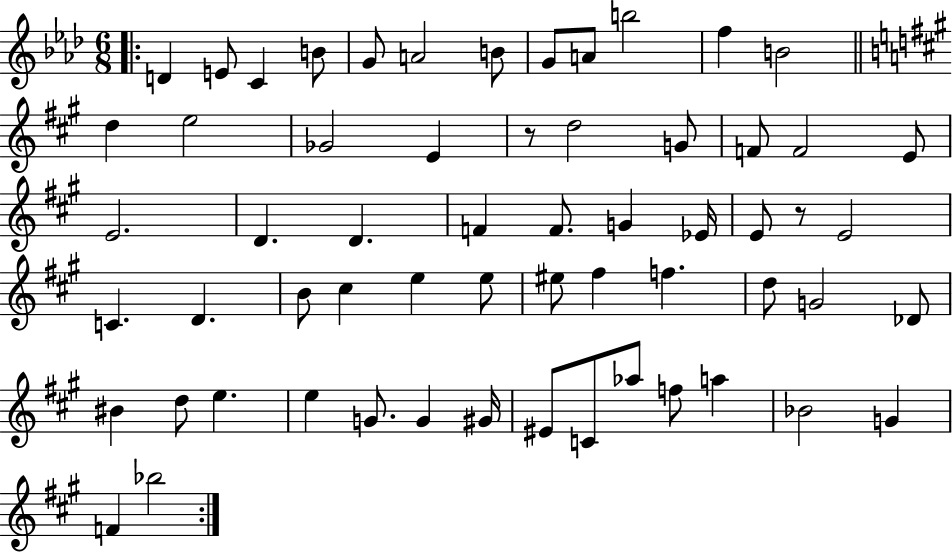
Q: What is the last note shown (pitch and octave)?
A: Bb5